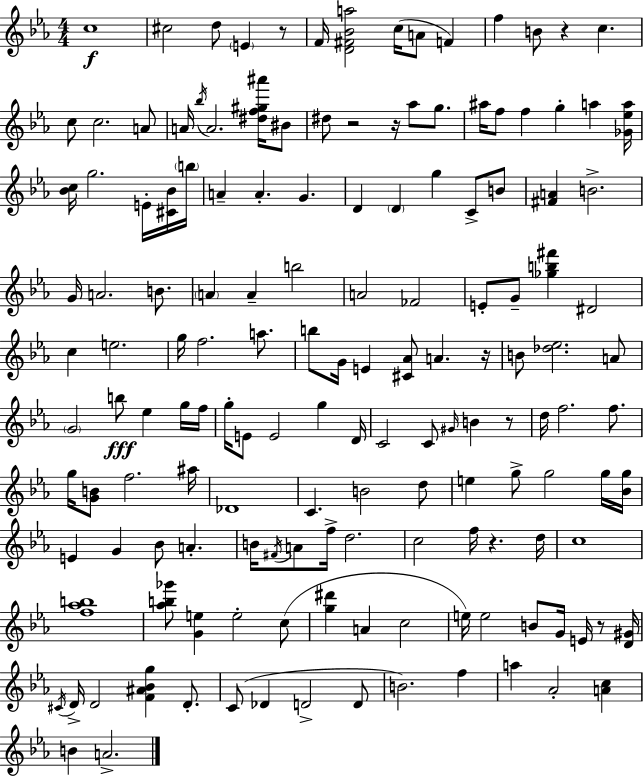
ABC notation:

X:1
T:
M:4/4
L:1/8
K:Cm
!f!c8 | ^c4 d =E2 z | F/2 [D^FB=a]4 (c/2 =A =F2) | f2 =B z2 c3 |
c c6 =A | =A/2 {/b/2} =A6 [^df^g^a']/2 ^B | ^d z4 z/2 a g3/2 | ^a/2 f f2 .g2 =a2 [_Ge=a]/2 |
[Bc]/2 g6 .=E/2 [^CB]/2 =b/2 | !tenuto!=A2 .=A3 G3 | D2 D2 g2 !accent!C =B | [^F=A]2 !accent!=B6 |
G/2 =A6 =B3/2 | =A2 !tenuto!=A2 =b4 | =A4 _F4 | .=E !tenuto!G [_g=b^f']2 ^D4 |
c2 =e6 | g/2 f6 =a3/2 | =b G/2 =E2 [^CA] =A3 z/2 | =B [_de]6 =A |
G4 !fff!=b e2 g/2 f/2 | .g/2 =E =E4 g2 D/2 | C4 C {^G/2} =B2 z | d/2 f6 f3/2 |
g/2 [G=B] f6 ^a/2 | _D8 | C3 =B4 d | =e2 !accent!g g4 g/2 [Bg]/2 |
=E2 G2 B .=A3 | =B/2 {/^F/2} =A !accent!=f/2 d6 | c4 f/2 z3 d/2 | c8 |
[fa=b]8 | [a=b_g'] [=G=e]2 .=e4 (c | [g^d']2 =A2 c4 | =e/2) =e4 =B G/2 =E/2 z [D^G]/2 |
{/^C/2} !accent!D/2 D4 [F^ABg]2 .D3/2 | (C _D2 !accent!=D4 =D | =B6) f2 | =a2 ._A4 [=Ac]2 |
=B2 !accent!=A6 |]